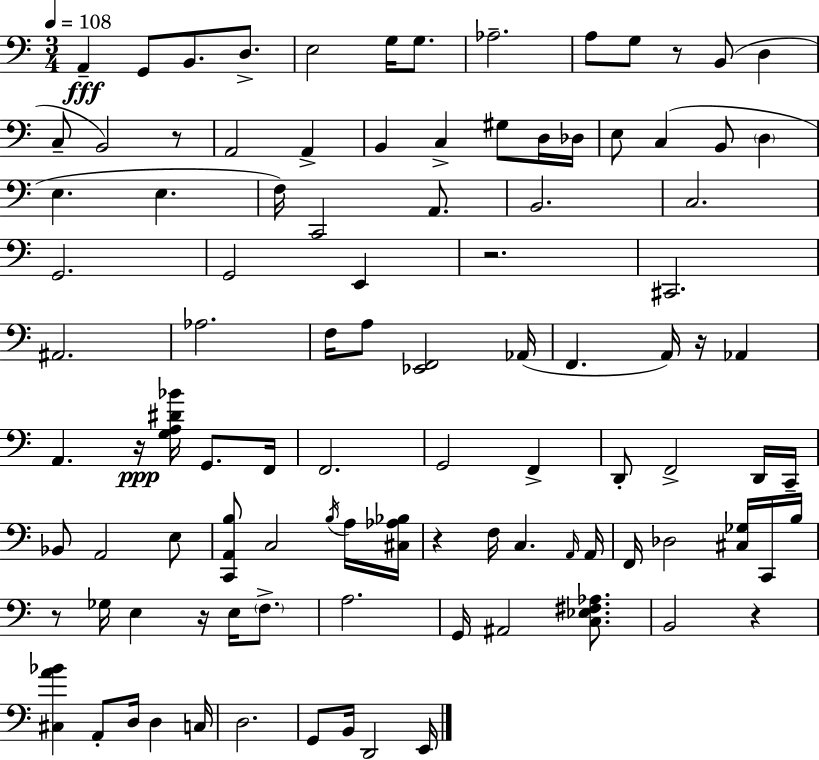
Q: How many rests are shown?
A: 9